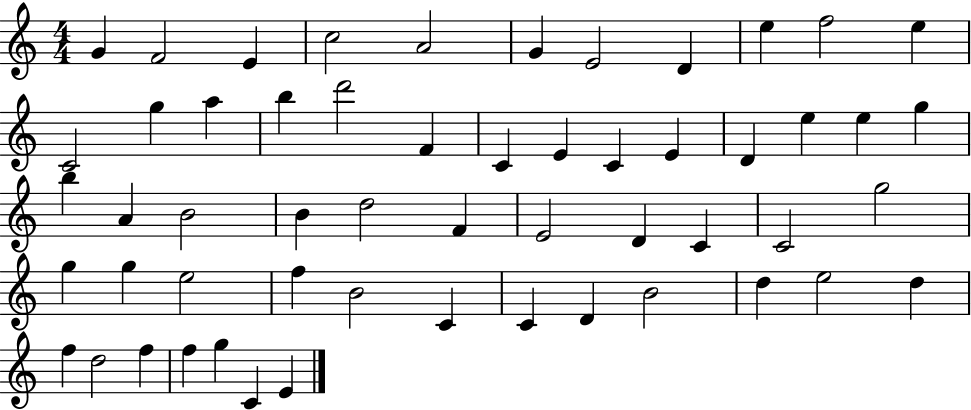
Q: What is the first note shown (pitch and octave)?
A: G4